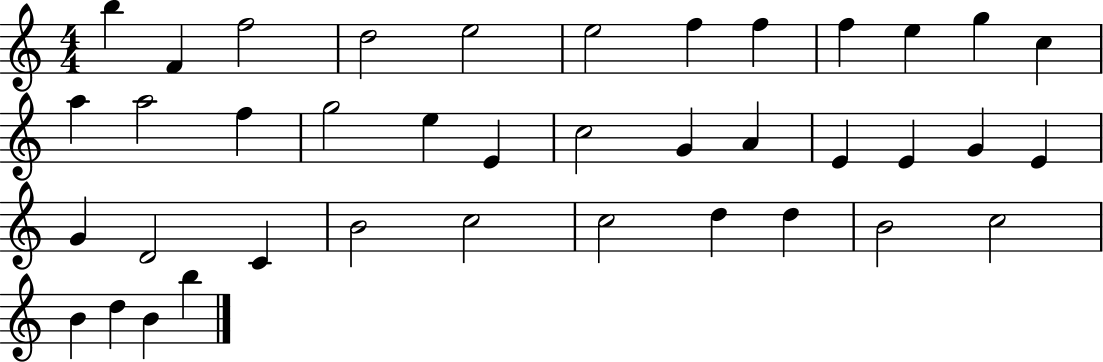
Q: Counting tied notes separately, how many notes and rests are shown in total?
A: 39